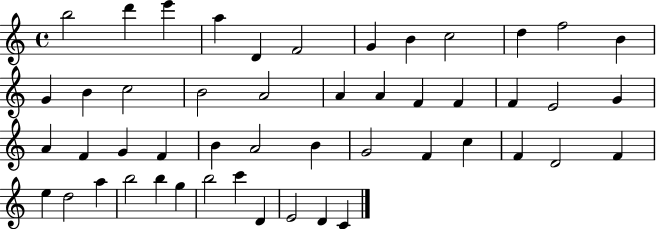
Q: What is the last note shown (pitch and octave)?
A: C4